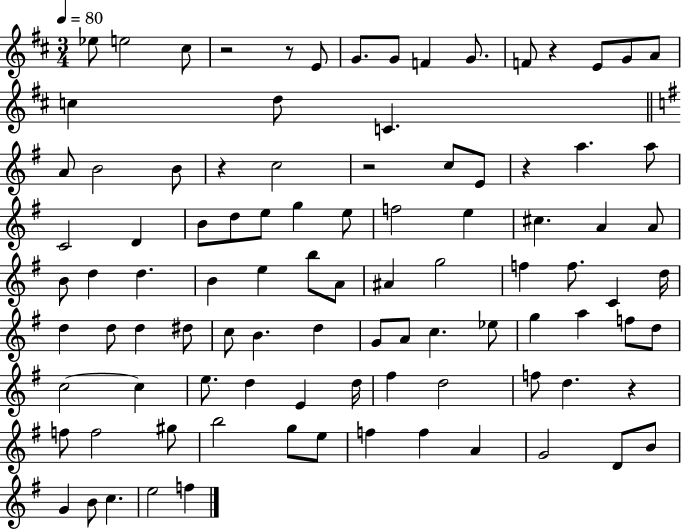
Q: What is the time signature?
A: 3/4